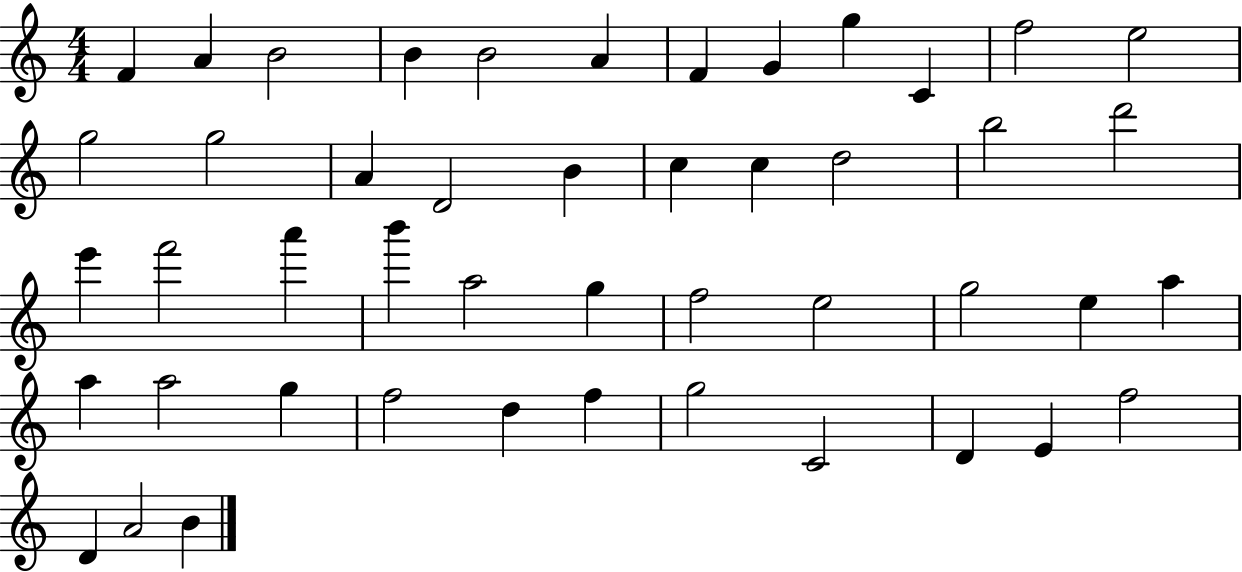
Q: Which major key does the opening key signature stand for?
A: C major